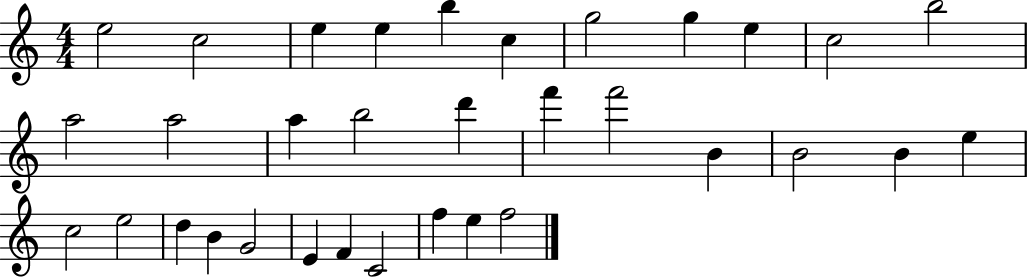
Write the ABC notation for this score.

X:1
T:
M:4/4
L:1/8
K:C
e4 c4 | e2 e2 b2 c2 | g4 g2 e2 | c4 b4 |
a4 a4 | a2 b4 d'2 | f'2 f'4 B2 | B4 B2 e2 |
c4 e4 | d2 B2 G4 | E2 F2 C4 | f2 e2 f4 |]